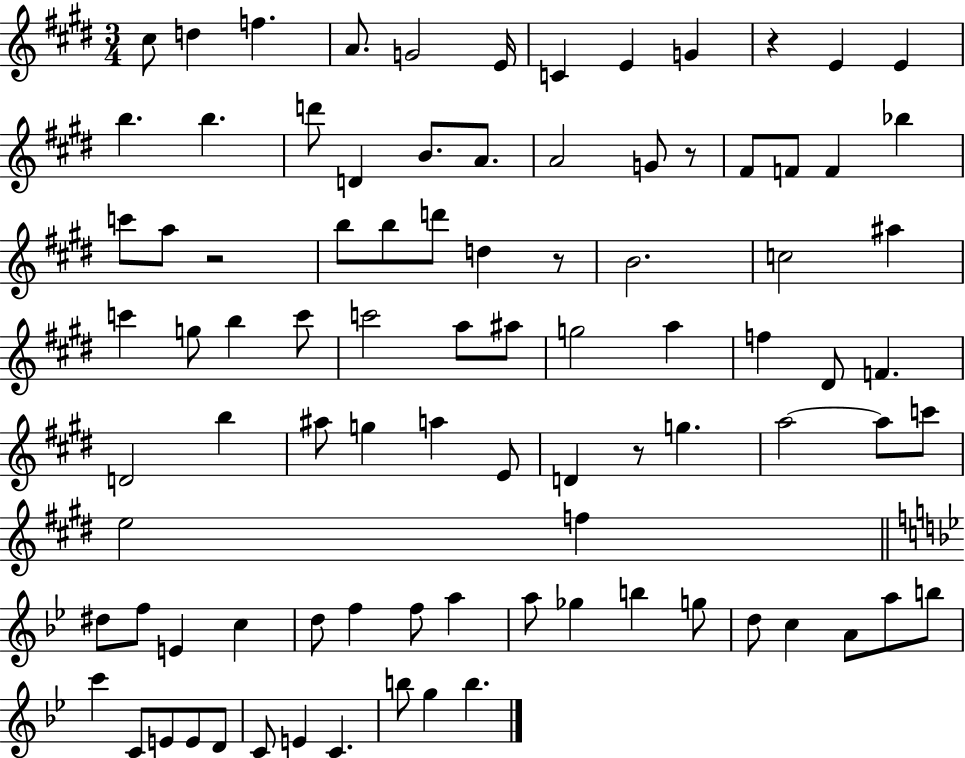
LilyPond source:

{
  \clef treble
  \numericTimeSignature
  \time 3/4
  \key e \major
  cis''8 d''4 f''4. | a'8. g'2 e'16 | c'4 e'4 g'4 | r4 e'4 e'4 | \break b''4. b''4. | d'''8 d'4 b'8. a'8. | a'2 g'8 r8 | fis'8 f'8 f'4 bes''4 | \break c'''8 a''8 r2 | b''8 b''8 d'''8 d''4 r8 | b'2. | c''2 ais''4 | \break c'''4 g''8 b''4 c'''8 | c'''2 a''8 ais''8 | g''2 a''4 | f''4 dis'8 f'4. | \break d'2 b''4 | ais''8 g''4 a''4 e'8 | d'4 r8 g''4. | a''2~ a''8 c'''8 | \break e''2 f''4 | \bar "||" \break \key g \minor dis''8 f''8 e'4 c''4 | d''8 f''4 f''8 a''4 | a''8 ges''4 b''4 g''8 | d''8 c''4 a'8 a''8 b''8 | \break c'''4 c'8 e'8 e'8 d'8 | c'8 e'4 c'4. | b''8 g''4 b''4. | \bar "|."
}